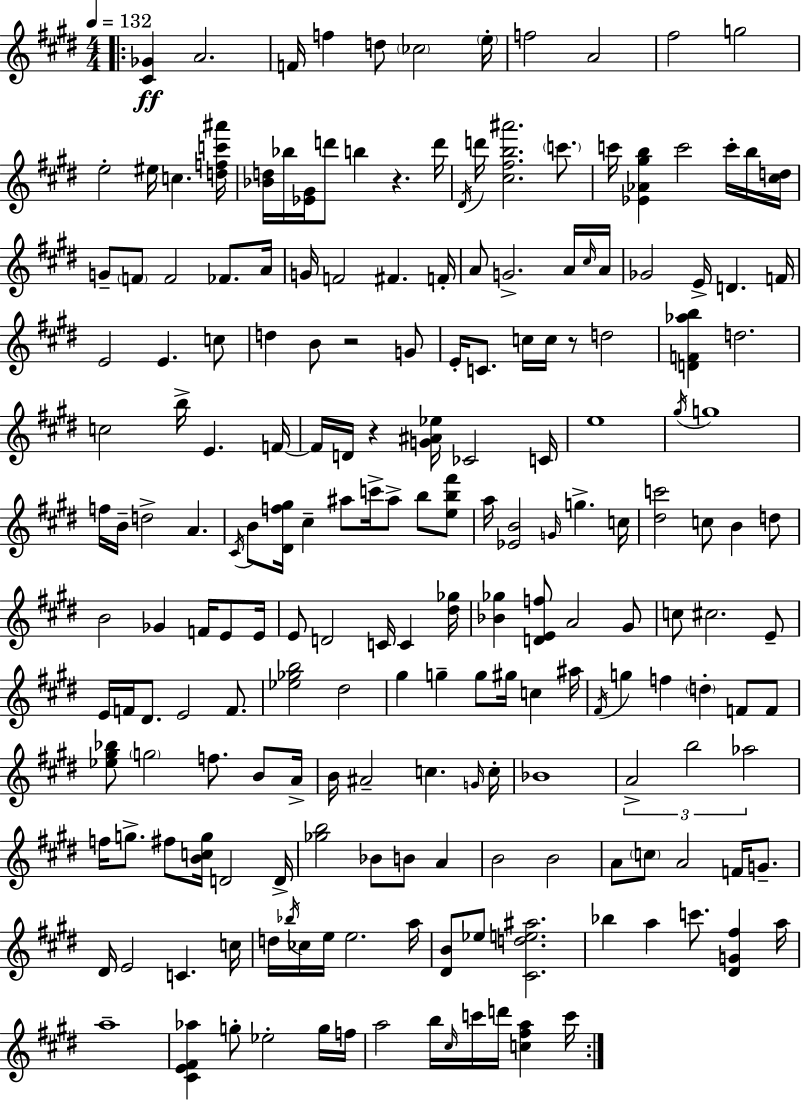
[C#4,Gb4]/q A4/h. F4/s F5/q D5/e Cb5/h E5/s F5/h A4/h F#5/h G5/h E5/h E#5/s C5/q. [D5,F5,C6,A#6]/s [Bb4,D5]/s Bb5/s [Eb4,G#4]/s D6/e B5/q R/q. D6/s {D#4/s} D6/s [C#5,F#5,B5,A#6]/h. C6/e. C6/s [Eb4,Ab4,G#5,B5]/q C6/h C6/s B5/s [C#5,D5]/s G4/e F4/e F4/h Fb4/e. A4/s G4/s F4/h F#4/q. F4/s A4/e G4/h. A4/s {C#5/s} A4/s Gb4/h E4/s D4/q. F4/s E4/h E4/q. C5/e D5/q B4/e R/h G4/e E4/s C4/e. C5/s C5/s R/e D5/h [D4,F4,Ab5,B5]/q D5/h. C5/h B5/s E4/q. F4/s F4/s D4/s R/q [G4,A#4,Eb5]/s Cb4/h C4/s E5/w {G#5/s} G5/w F5/s B4/s D5/h A4/q. {C#4/s} B4/e [D#4,F5,G#5]/s C#5/q A#5/e C6/s A#5/e B5/e [E5,B5,F#6]/e A5/s [Eb4,B4]/h {G4/s} G5/q. C5/s [D#5,C6]/h C5/e B4/q D5/e B4/h Gb4/q F4/s E4/e E4/s E4/e D4/h C4/s C4/q [D#5,Gb5]/s [Bb4,Gb5]/q [D4,E4,F5]/e A4/h G#4/e C5/e C#5/h. E4/e E4/s F4/s D#4/e. E4/h F4/e. [Eb5,Gb5,B5]/h D#5/h G#5/q G5/q G5/e G#5/s C5/q A#5/s {F#4/s} G5/q F5/q D5/q F4/e F4/e [Eb5,G#5,Bb5]/e G5/h F5/e. B4/e A4/s B4/s A#4/h C5/q. {G4/s} C5/s Bb4/w 3(A4/h B5/h Ab5/h) F5/s G5/e. F#5/e [B4,C5,G5]/s D4/h D4/s [Gb5,B5]/h Bb4/e B4/e A4/q B4/h B4/h A4/e C5/e A4/h F4/s G4/e. D#4/s E4/h C4/q. C5/s D5/s {Bb5/s} Cb5/s E5/s E5/h. A5/s [D#4,B4]/e Eb5/e [C#4,D5,E5,A#5]/h. Bb5/q A5/q C6/e. [D#4,G4,F#5]/q A5/s A5/w [C#4,E4,F#4,Ab5]/q G5/e Eb5/h G5/s F5/s A5/h B5/s {C#5/s} C6/s D6/s [C5,F#5,A5]/q C6/s